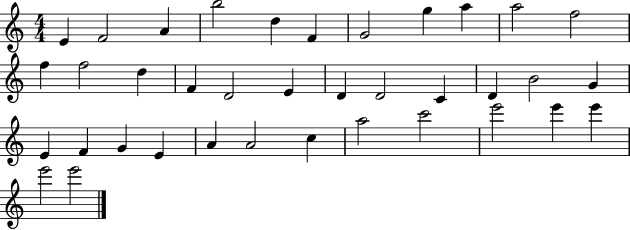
E4/q F4/h A4/q B5/h D5/q F4/q G4/h G5/q A5/q A5/h F5/h F5/q F5/h D5/q F4/q D4/h E4/q D4/q D4/h C4/q D4/q B4/h G4/q E4/q F4/q G4/q E4/q A4/q A4/h C5/q A5/h C6/h E6/h E6/q E6/q E6/h E6/h